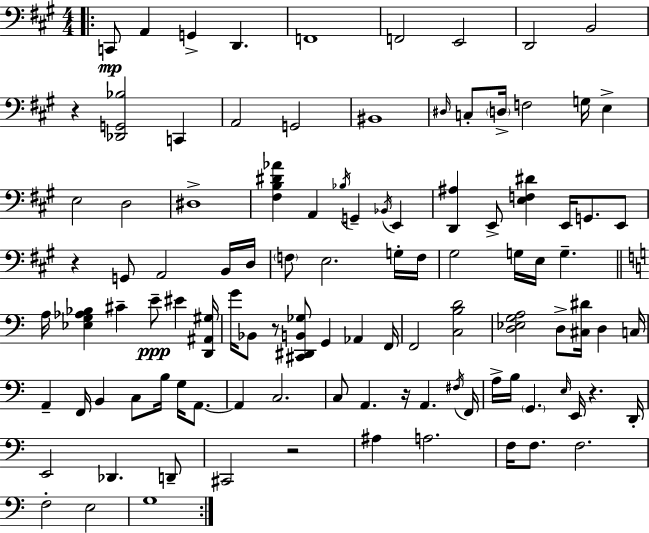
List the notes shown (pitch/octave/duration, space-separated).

C2/e A2/q G2/q D2/q. F2/w F2/h E2/h D2/h B2/h R/q [Db2,G2,Bb3]/h C2/q A2/h G2/h B#2/w {D#3/s} C3/e D3/s F3/h G3/s E3/q E3/h D3/h D#3/w [F#3,B3,D#4,Ab4]/q A2/q {Bb3/s} G2/q {Bb2/s} E2/q [D2,A#3]/q E2/e [E3,F3,D#4]/q E2/s G2/e. E2/e R/q G2/e A2/h B2/s D3/s F3/e E3/h. G3/s F3/s G#3/h G3/s E3/s G3/q. A3/s [Eb3,G3,Ab3,Bb3]/q C#4/q E4/e E#4/q [D2,A#2,G#3]/s G4/s Bb2/e R/e [C#2,D#2,B2,Gb3]/e G2/q Ab2/q F2/s F2/h [C3,B3,D4]/h [D3,Eb3,G3,A3]/h D3/e [C#3,D#4]/s D3/q C3/s A2/q F2/s B2/q C3/e B3/s G3/s A2/e. A2/q C3/h. C3/e A2/q. R/s A2/q. {F#3/s} F2/s A3/s B3/s G2/q. {E3/s} E2/s R/q. D2/s E2/h Db2/q. D2/e C#2/h R/h A#3/q A3/h. F3/s F3/e. F3/h. F3/h E3/h G3/w